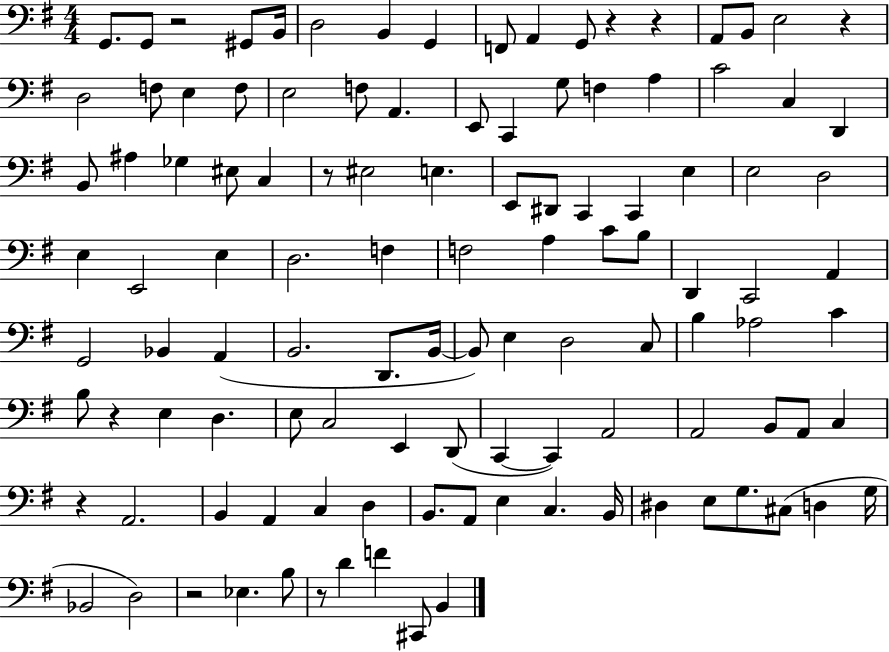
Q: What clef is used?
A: bass